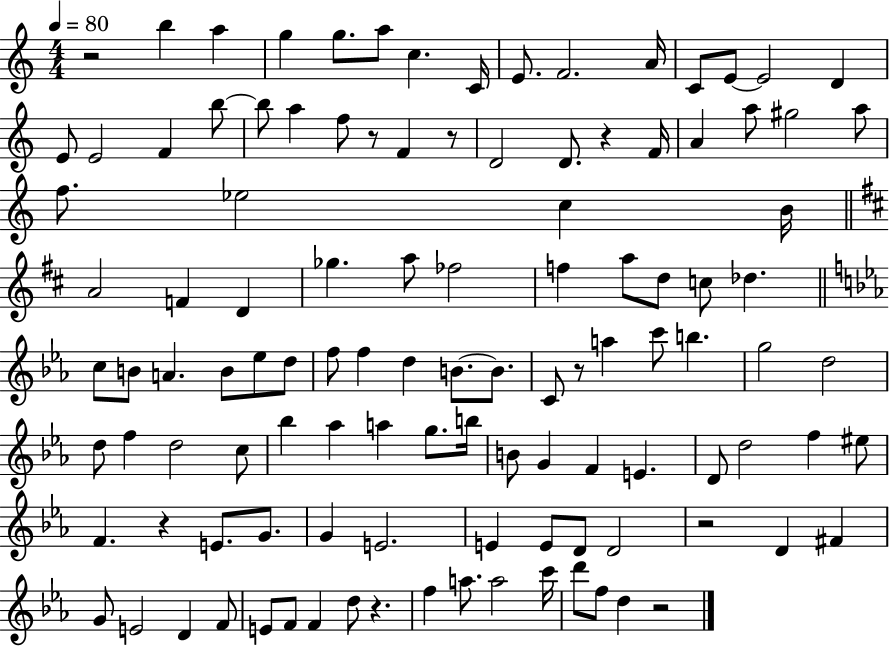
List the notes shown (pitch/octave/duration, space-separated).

R/h B5/q A5/q G5/q G5/e. A5/e C5/q. C4/s E4/e. F4/h. A4/s C4/e E4/e E4/h D4/q E4/e E4/h F4/q B5/e B5/e A5/q F5/e R/e F4/q R/e D4/h D4/e. R/q F4/s A4/q A5/e G#5/h A5/e F5/e. Eb5/h C5/q B4/s A4/h F4/q D4/q Gb5/q. A5/e Fb5/h F5/q A5/e D5/e C5/e Db5/q. C5/e B4/e A4/q. B4/e Eb5/e D5/e F5/e F5/q D5/q B4/e. B4/e. C4/e R/e A5/q C6/e B5/q. G5/h D5/h D5/e F5/q D5/h C5/e Bb5/q Ab5/q A5/q G5/e. B5/s B4/e G4/q F4/q E4/q. D4/e D5/h F5/q E#5/e F4/q. R/q E4/e. G4/e. G4/q E4/h. E4/q E4/e D4/e D4/h R/h D4/q F#4/q G4/e E4/h D4/q F4/e E4/e F4/e F4/q D5/e R/q. F5/q A5/e. A5/h C6/s D6/e F5/e D5/q R/h